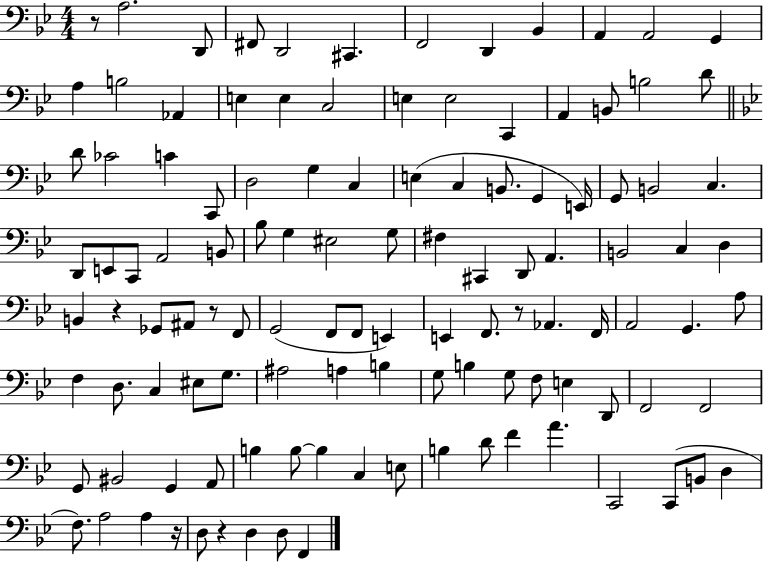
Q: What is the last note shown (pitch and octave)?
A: F2